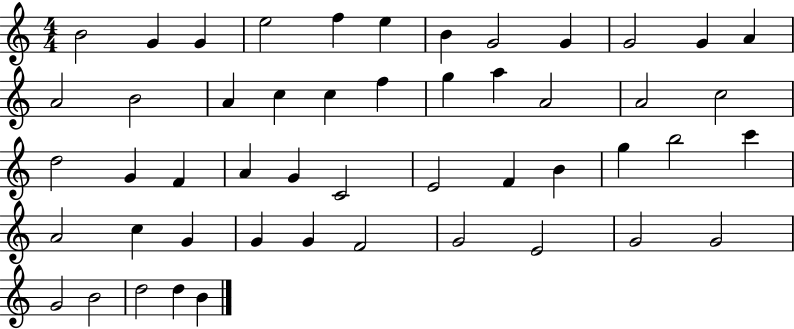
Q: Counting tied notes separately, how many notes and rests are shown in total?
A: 50